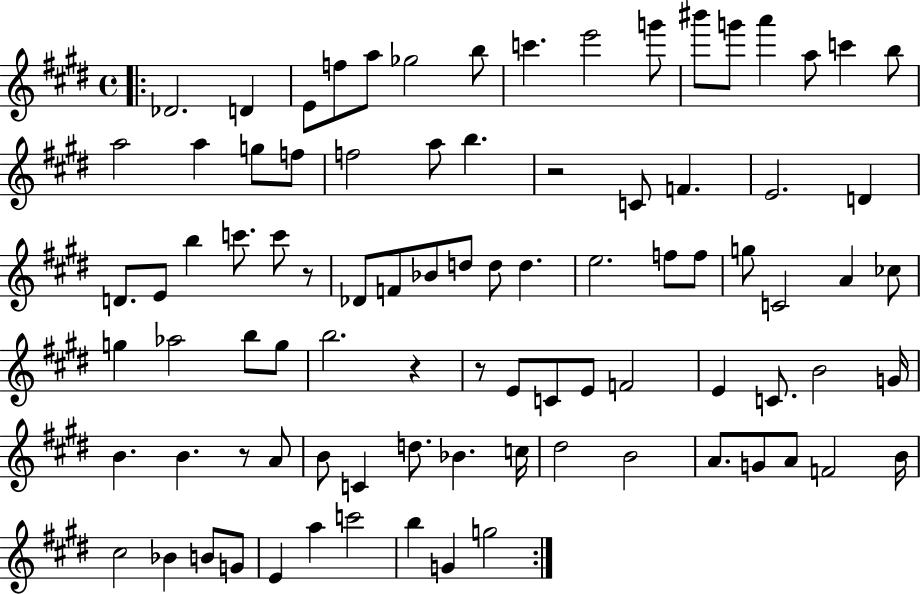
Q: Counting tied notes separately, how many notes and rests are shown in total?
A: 88